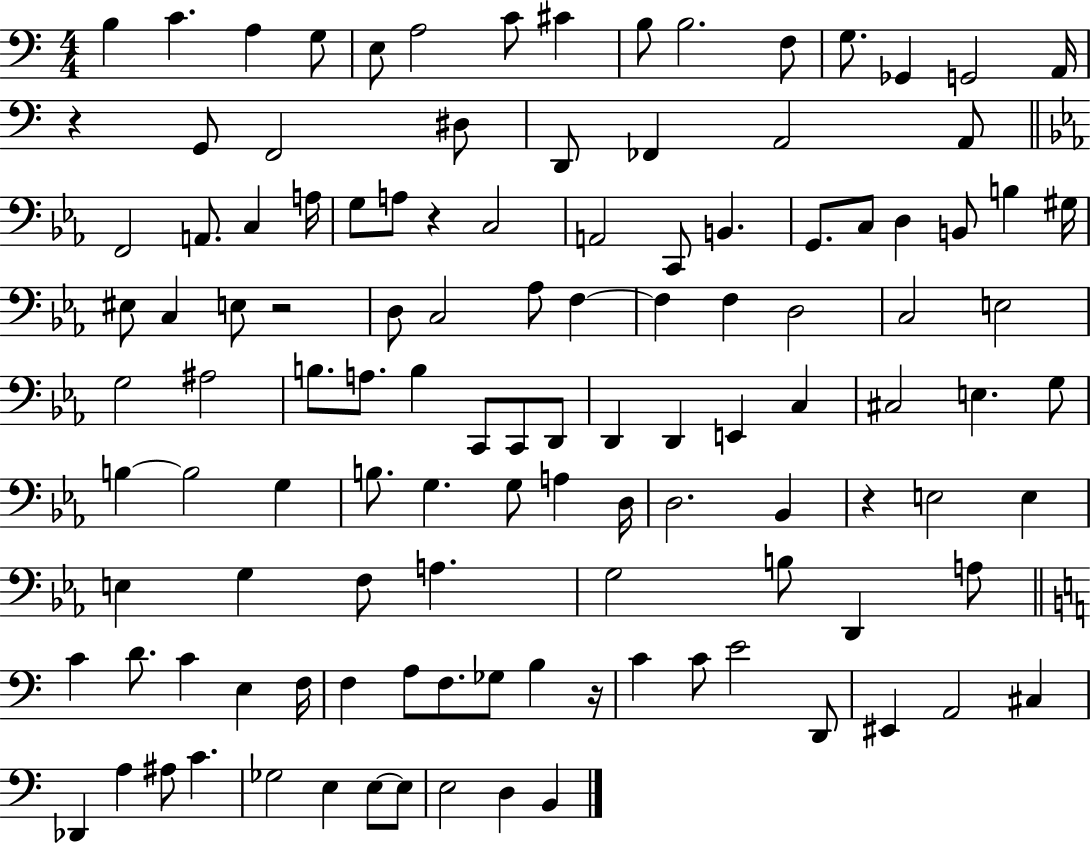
B3/q C4/q. A3/q G3/e E3/e A3/h C4/e C#4/q B3/e B3/h. F3/e G3/e. Gb2/q G2/h A2/s R/q G2/e F2/h D#3/e D2/e Fb2/q A2/h A2/e F2/h A2/e. C3/q A3/s G3/e A3/e R/q C3/h A2/h C2/e B2/q. G2/e. C3/e D3/q B2/e B3/q G#3/s E#3/e C3/q E3/e R/h D3/e C3/h Ab3/e F3/q F3/q F3/q D3/h C3/h E3/h G3/h A#3/h B3/e. A3/e. B3/q C2/e C2/e D2/e D2/q D2/q E2/q C3/q C#3/h E3/q. G3/e B3/q B3/h G3/q B3/e. G3/q. G3/e A3/q D3/s D3/h. Bb2/q R/q E3/h E3/q E3/q G3/q F3/e A3/q. G3/h B3/e D2/q A3/e C4/q D4/e. C4/q E3/q F3/s F3/q A3/e F3/e. Gb3/e B3/q R/s C4/q C4/e E4/h D2/e E#2/q A2/h C#3/q Db2/q A3/q A#3/e C4/q. Gb3/h E3/q E3/e E3/e E3/h D3/q B2/q